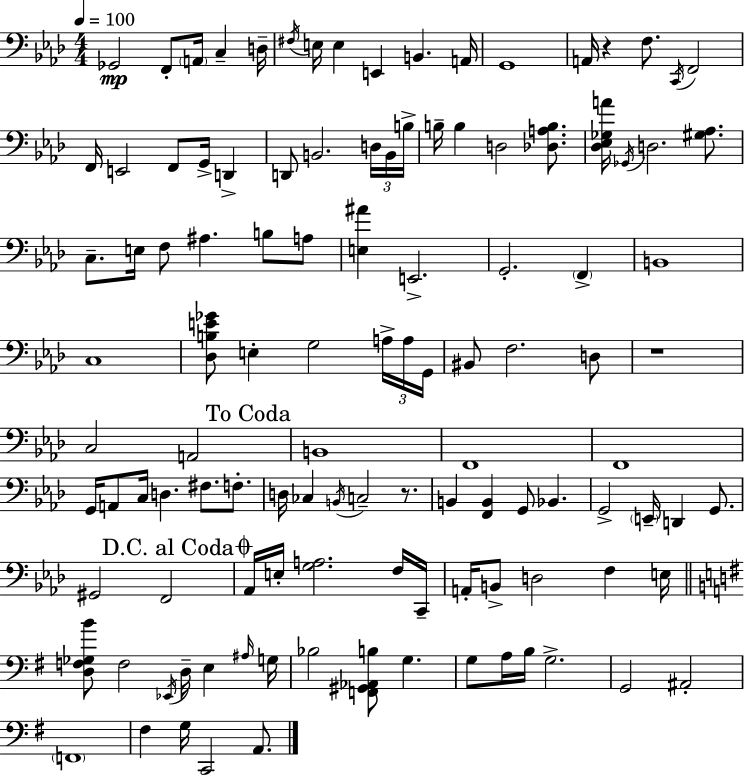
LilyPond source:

{
  \clef bass
  \numericTimeSignature
  \time 4/4
  \key aes \major
  \tempo 4 = 100
  ges,2\mp f,8-. \parenthesize a,16 c4-- d16-- | \acciaccatura { fis16 } e16 e4 e,4 b,4. a,16 | g,1 | a,16 r4 f8. \acciaccatura { c,16 } f,2 | \break f,16 e,2 f,8 g,16-> d,4-> | d,8 b,2. \tuplet 3/2 { d16 b,16 b16-> } | b16-- b4 d2 <des a b>8. | <des ees ges a'>16 \acciaccatura { ges,16 } d2. <gis aes>8. | \break c8.-- e16 f8 ais4. b8 a8 | <e ais'>4 e,2.-> | g,2.-. \parenthesize f,4-> | b,1 | \break c1 | <des b e' ges'>8 e4-. g2 \tuplet 3/2 { a16-> a16 g,16 } | bis,8 f2. d8 | r1 | \break c2 a,2 | \once \override Score.RehearsalMark.break-visibility = #begin-of-line-invisible \once \override Score.RehearsalMark.self-alignment-X = #RIGHT \mark "To Coda" b,1 | f,1 | f,1 | \break g,16 a,8 c16 d4. fis8. f8.-. | d16 ces4 \acciaccatura { b,16 } c2-- r8. | b,4 <f, b,>4 g,8 bes,4. | g,2-> \parenthesize e,16-- d,4 g,8. | \break gis,2 f,2 | \once \override Score.RehearsalMark.break-visibility = #begin-of-line-invisible \once \override Score.RehearsalMark.self-alignment-X = #RIGHT \mark "D.C. al Coda" <>^\markup { \musicglyph "scripts.coda" } aes,16 e16-. <g a>2. f16 c,16-- | a,16-. b,8-> d2 f4 e16 | \bar "||" \break \key e \minor <d f ges b'>8 f2 \acciaccatura { ees,16 } d16-- e4 \grace { ais16 } g16 | bes2 <f, gis, aes, b>8 g4. | g8 a16 b16 g2.-> | g,2 ais,2-. | \break \parenthesize f,1 | fis4 g16 c,2 a,8. | \bar "|."
}